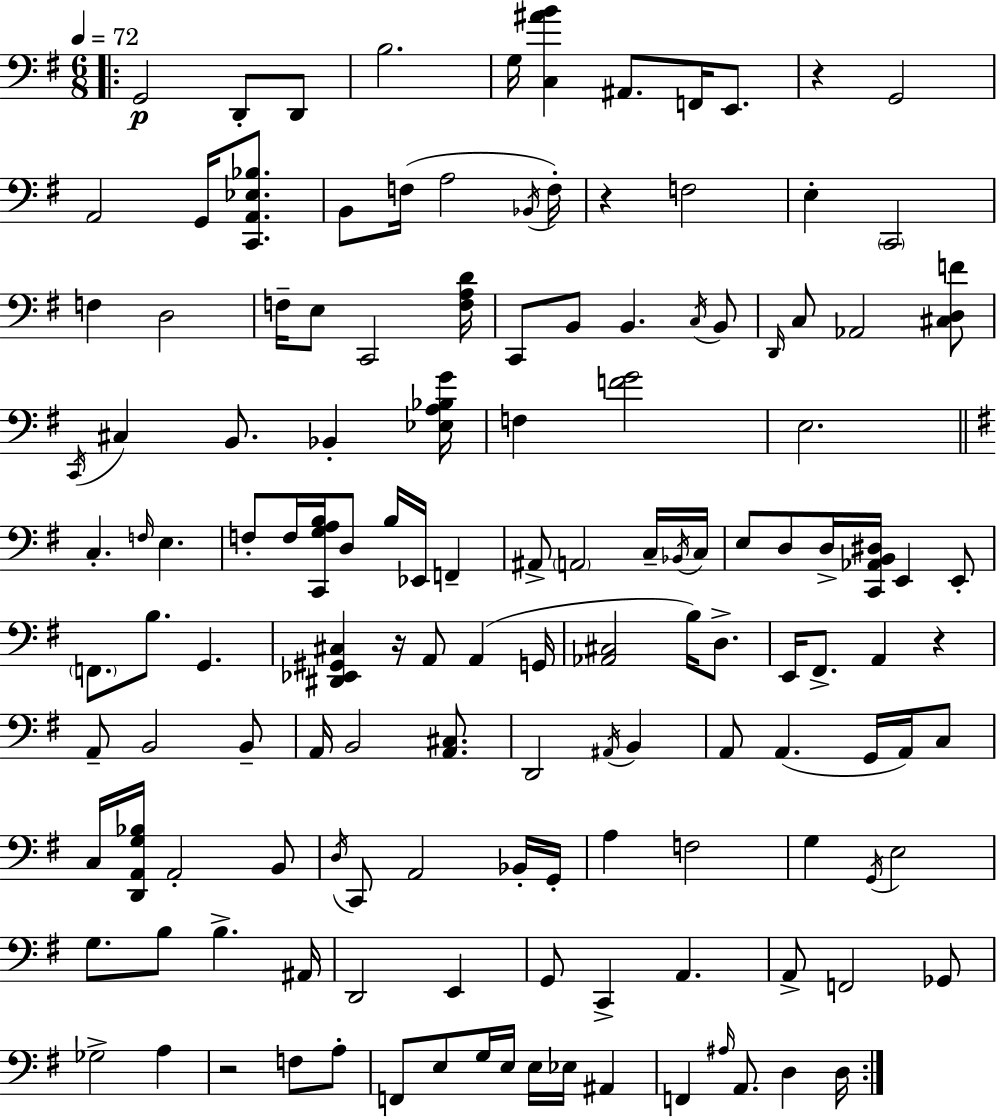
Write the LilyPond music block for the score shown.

{
  \clef bass
  \numericTimeSignature
  \time 6/8
  \key e \minor
  \tempo 4 = 72
  \repeat volta 2 { \bar ".|:" g,2\p d,8-. d,8 | b2. | g16 <c ais' b'>4 ais,8. f,16 e,8. | r4 g,2 | \break a,2 g,16 <c, a, ees bes>8. | b,8 f16( a2 \acciaccatura { bes,16 }) f16-. | r4 f2 | e4-. \parenthesize c,2 | \break f4 d2 | f16-- e8 c,2 <f a d'>16 | c,8 b,8 b,4. \acciaccatura { c16 } b,8 | \grace { d,16 } c8 aes,2 <cis d f'>8 | \break \acciaccatura { c,16 } cis4 b,8. bes,4-. <ees a bes g'>16 | f4 <f' g'>2 | e2. | \bar "||" \break \key g \major c4.-. \grace { f16 } e4. | f8-. f16 <c, g a b>16 d8 b16 ees,16 f,4-- | ais,8-> \parenthesize a,2 c16-- \acciaccatura { bes,16 } c16 | e8 d8 d16-> <c, aes, b, dis>16 e,4 e,8-. | \break \parenthesize f,8. b8. g,4. | <dis, ees, gis, cis>4 r16 a,8 a,4( g,16 | <aes, cis>2 b16) d8.-> | e,16 fis,8.-> a,4 r4 | \break a,8-- b,2 b,8-- | a,16 b,2 <a, cis>8. | d,2 \acciaccatura { ais,16 } b,4 | a,8 a,4.( g,16 a,16) c8 | \break c16 <d, a, g bes>16 a,2-. b,8 | \acciaccatura { d16 } c,8 a,2 bes,16-. g,16-. | a4 f2 | g4 \acciaccatura { g,16 } e2 | \break g8. b8 b4.-> ais,16 | d,2 e,4 | g,8 c,4-> a,4. | a,8-> f,2 ges,8 | \break ges2-> a4 | r2 f8 a8-. | f,8 e8 g16 e16 e16 ees16 ais,4 | f,4 \grace { ais16 } a,8. d4 d16 | \break }
}